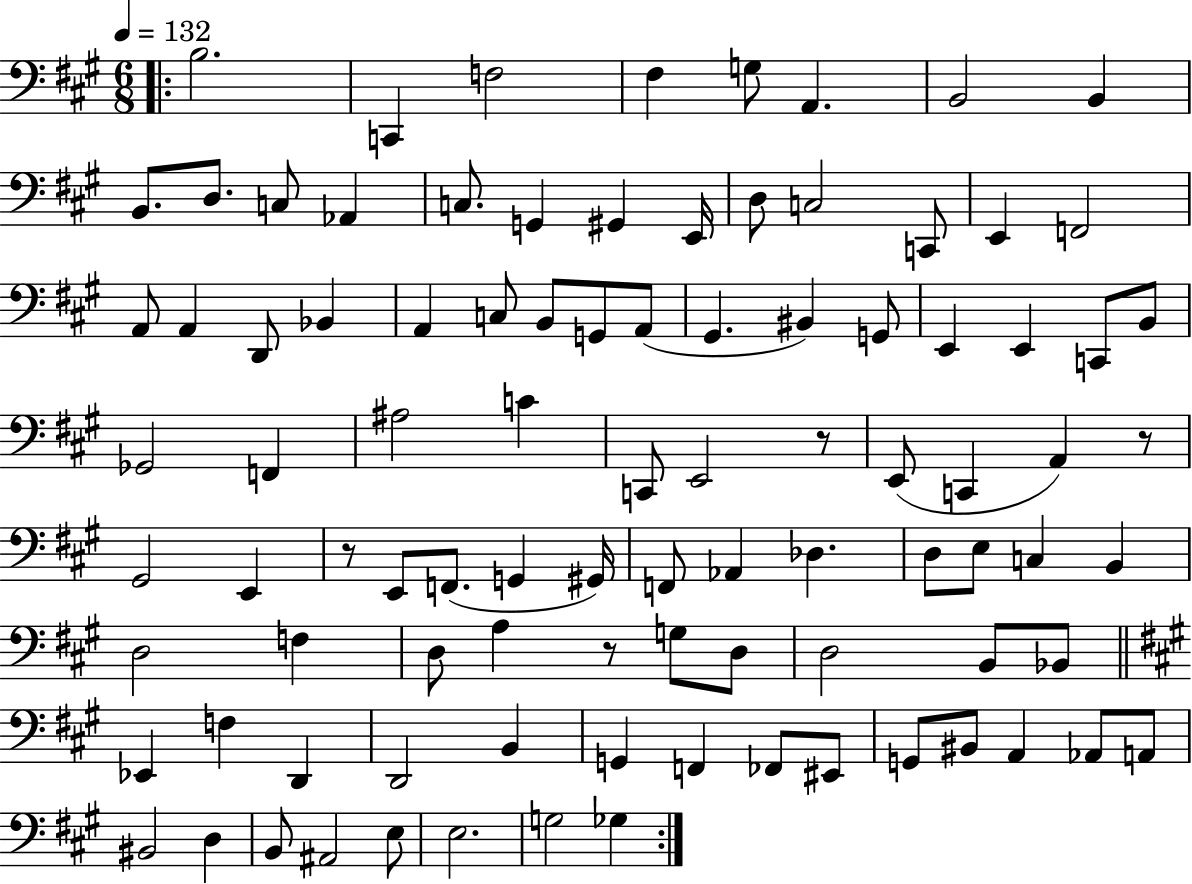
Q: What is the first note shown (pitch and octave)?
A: B3